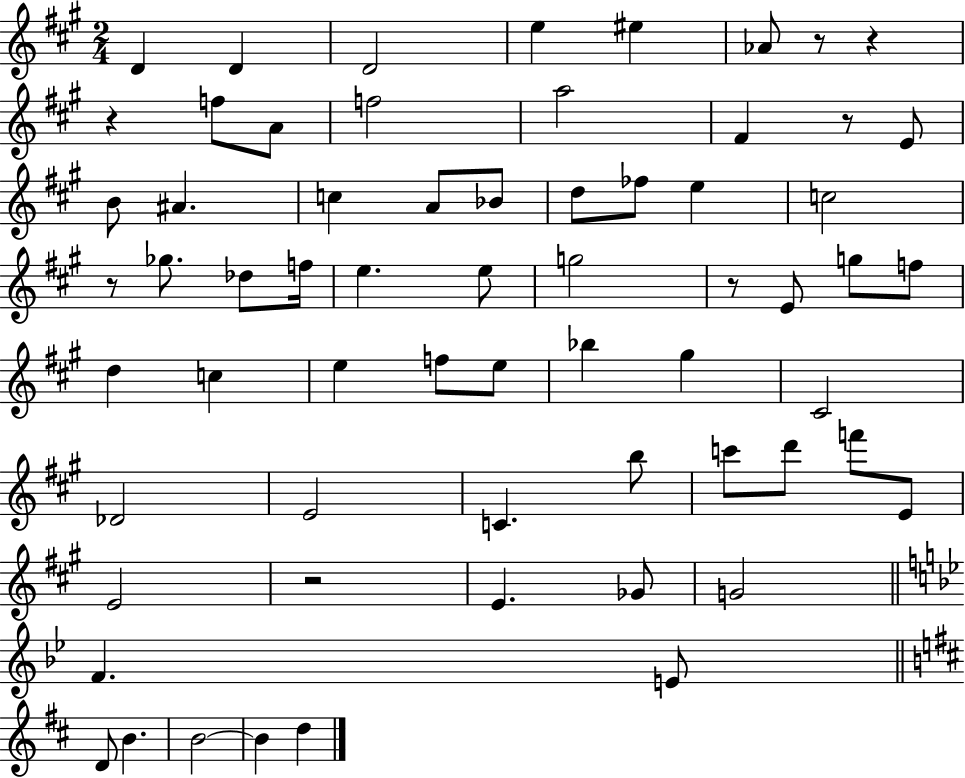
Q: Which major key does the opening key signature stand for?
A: A major